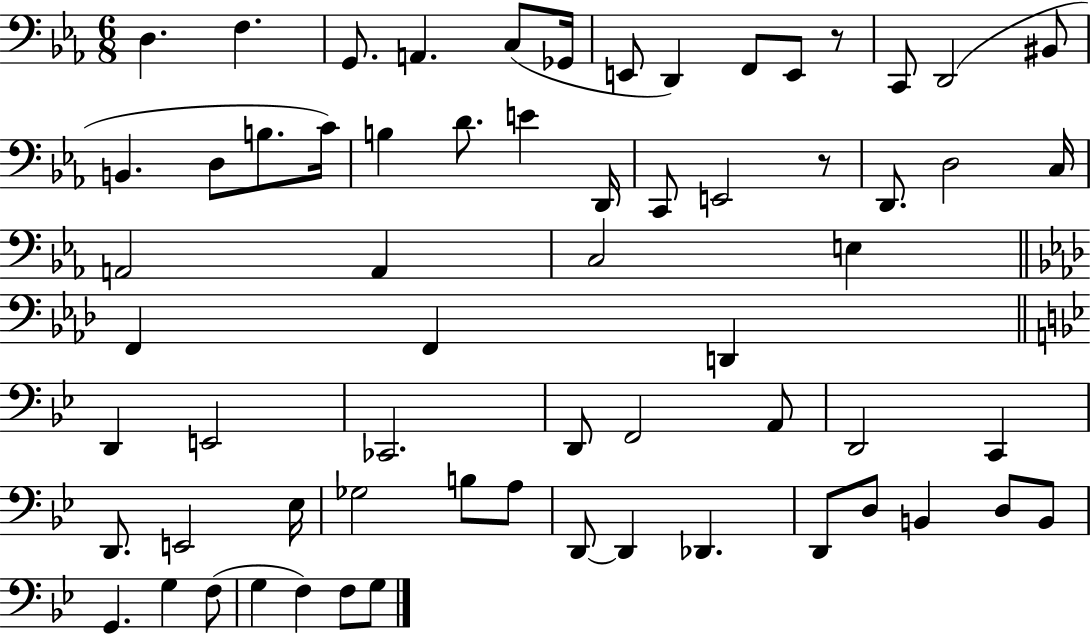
X:1
T:
M:6/8
L:1/8
K:Eb clef=bass
D,3 F,3 | G,,3/2 =A,,3 (C, _G,,/2 | =E,, D,,2) F,, =E,, z | C,, (D,,4 ^B,, |
=B,,3 D, =B,3/2 C/2) | =B,2 D3/2 =E2 D,,/2 | C,, =E,,4 z | D,,3/2 D,4 C,/2 |
=A,,4 =A,,2 | C,4 =E,2 ||
K:Fm clef=bass
F,,2 F,,2 =D,,2 ||
K:Gm clef=bass
D,,2 =E,,4 | _C,,6 | D,, F,,4 A,, | D,,4 C,,2 |
D,,3/2 =E,,4 _E,/2 | _G,4 =B, A, | D,,- D,,2 _D,,3 | D,, D, =B,,2 D, =B,, |
G,,3 G,2 (F, | G,2 F,2) F, G, |]